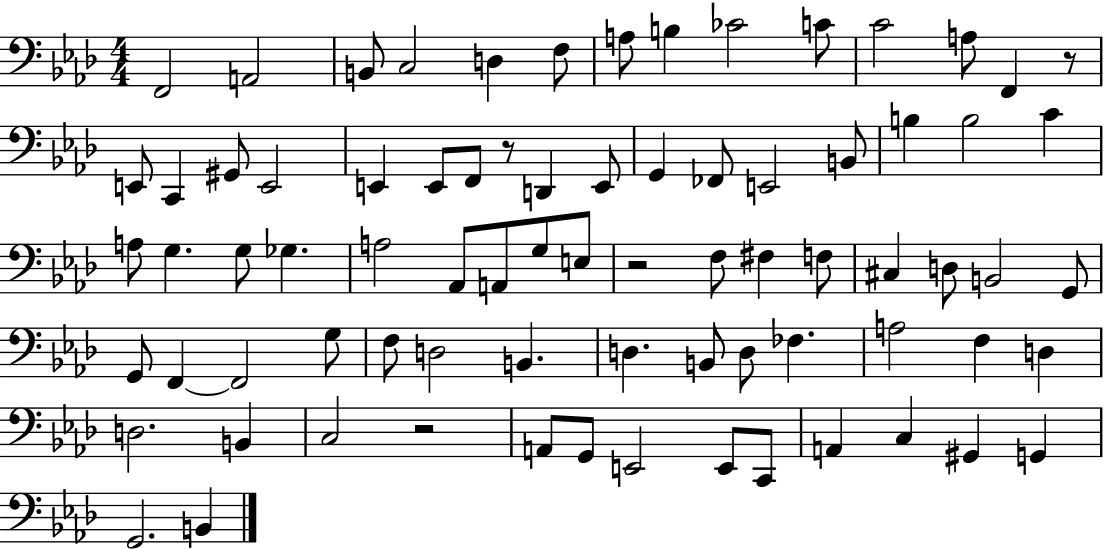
F2/h A2/h B2/e C3/h D3/q F3/e A3/e B3/q Cb4/h C4/e C4/h A3/e F2/q R/e E2/e C2/q G#2/e E2/h E2/q E2/e F2/e R/e D2/q E2/e G2/q Fb2/e E2/h B2/e B3/q B3/h C4/q A3/e G3/q. G3/e Gb3/q. A3/h Ab2/e A2/e G3/e E3/e R/h F3/e F#3/q F3/e C#3/q D3/e B2/h G2/e G2/e F2/q F2/h G3/e F3/e D3/h B2/q. D3/q. B2/e D3/e Fb3/q. A3/h F3/q D3/q D3/h. B2/q C3/h R/h A2/e G2/e E2/h E2/e C2/e A2/q C3/q G#2/q G2/q G2/h. B2/q